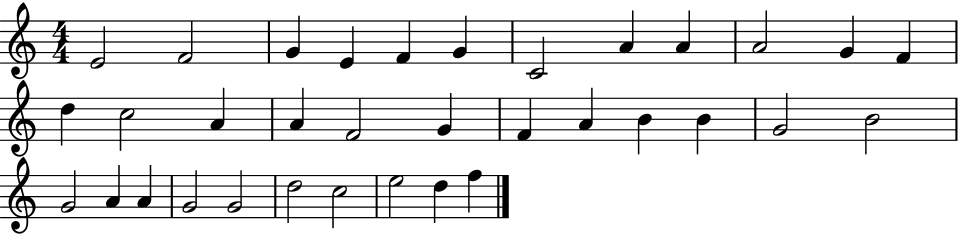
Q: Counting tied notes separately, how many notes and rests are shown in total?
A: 34